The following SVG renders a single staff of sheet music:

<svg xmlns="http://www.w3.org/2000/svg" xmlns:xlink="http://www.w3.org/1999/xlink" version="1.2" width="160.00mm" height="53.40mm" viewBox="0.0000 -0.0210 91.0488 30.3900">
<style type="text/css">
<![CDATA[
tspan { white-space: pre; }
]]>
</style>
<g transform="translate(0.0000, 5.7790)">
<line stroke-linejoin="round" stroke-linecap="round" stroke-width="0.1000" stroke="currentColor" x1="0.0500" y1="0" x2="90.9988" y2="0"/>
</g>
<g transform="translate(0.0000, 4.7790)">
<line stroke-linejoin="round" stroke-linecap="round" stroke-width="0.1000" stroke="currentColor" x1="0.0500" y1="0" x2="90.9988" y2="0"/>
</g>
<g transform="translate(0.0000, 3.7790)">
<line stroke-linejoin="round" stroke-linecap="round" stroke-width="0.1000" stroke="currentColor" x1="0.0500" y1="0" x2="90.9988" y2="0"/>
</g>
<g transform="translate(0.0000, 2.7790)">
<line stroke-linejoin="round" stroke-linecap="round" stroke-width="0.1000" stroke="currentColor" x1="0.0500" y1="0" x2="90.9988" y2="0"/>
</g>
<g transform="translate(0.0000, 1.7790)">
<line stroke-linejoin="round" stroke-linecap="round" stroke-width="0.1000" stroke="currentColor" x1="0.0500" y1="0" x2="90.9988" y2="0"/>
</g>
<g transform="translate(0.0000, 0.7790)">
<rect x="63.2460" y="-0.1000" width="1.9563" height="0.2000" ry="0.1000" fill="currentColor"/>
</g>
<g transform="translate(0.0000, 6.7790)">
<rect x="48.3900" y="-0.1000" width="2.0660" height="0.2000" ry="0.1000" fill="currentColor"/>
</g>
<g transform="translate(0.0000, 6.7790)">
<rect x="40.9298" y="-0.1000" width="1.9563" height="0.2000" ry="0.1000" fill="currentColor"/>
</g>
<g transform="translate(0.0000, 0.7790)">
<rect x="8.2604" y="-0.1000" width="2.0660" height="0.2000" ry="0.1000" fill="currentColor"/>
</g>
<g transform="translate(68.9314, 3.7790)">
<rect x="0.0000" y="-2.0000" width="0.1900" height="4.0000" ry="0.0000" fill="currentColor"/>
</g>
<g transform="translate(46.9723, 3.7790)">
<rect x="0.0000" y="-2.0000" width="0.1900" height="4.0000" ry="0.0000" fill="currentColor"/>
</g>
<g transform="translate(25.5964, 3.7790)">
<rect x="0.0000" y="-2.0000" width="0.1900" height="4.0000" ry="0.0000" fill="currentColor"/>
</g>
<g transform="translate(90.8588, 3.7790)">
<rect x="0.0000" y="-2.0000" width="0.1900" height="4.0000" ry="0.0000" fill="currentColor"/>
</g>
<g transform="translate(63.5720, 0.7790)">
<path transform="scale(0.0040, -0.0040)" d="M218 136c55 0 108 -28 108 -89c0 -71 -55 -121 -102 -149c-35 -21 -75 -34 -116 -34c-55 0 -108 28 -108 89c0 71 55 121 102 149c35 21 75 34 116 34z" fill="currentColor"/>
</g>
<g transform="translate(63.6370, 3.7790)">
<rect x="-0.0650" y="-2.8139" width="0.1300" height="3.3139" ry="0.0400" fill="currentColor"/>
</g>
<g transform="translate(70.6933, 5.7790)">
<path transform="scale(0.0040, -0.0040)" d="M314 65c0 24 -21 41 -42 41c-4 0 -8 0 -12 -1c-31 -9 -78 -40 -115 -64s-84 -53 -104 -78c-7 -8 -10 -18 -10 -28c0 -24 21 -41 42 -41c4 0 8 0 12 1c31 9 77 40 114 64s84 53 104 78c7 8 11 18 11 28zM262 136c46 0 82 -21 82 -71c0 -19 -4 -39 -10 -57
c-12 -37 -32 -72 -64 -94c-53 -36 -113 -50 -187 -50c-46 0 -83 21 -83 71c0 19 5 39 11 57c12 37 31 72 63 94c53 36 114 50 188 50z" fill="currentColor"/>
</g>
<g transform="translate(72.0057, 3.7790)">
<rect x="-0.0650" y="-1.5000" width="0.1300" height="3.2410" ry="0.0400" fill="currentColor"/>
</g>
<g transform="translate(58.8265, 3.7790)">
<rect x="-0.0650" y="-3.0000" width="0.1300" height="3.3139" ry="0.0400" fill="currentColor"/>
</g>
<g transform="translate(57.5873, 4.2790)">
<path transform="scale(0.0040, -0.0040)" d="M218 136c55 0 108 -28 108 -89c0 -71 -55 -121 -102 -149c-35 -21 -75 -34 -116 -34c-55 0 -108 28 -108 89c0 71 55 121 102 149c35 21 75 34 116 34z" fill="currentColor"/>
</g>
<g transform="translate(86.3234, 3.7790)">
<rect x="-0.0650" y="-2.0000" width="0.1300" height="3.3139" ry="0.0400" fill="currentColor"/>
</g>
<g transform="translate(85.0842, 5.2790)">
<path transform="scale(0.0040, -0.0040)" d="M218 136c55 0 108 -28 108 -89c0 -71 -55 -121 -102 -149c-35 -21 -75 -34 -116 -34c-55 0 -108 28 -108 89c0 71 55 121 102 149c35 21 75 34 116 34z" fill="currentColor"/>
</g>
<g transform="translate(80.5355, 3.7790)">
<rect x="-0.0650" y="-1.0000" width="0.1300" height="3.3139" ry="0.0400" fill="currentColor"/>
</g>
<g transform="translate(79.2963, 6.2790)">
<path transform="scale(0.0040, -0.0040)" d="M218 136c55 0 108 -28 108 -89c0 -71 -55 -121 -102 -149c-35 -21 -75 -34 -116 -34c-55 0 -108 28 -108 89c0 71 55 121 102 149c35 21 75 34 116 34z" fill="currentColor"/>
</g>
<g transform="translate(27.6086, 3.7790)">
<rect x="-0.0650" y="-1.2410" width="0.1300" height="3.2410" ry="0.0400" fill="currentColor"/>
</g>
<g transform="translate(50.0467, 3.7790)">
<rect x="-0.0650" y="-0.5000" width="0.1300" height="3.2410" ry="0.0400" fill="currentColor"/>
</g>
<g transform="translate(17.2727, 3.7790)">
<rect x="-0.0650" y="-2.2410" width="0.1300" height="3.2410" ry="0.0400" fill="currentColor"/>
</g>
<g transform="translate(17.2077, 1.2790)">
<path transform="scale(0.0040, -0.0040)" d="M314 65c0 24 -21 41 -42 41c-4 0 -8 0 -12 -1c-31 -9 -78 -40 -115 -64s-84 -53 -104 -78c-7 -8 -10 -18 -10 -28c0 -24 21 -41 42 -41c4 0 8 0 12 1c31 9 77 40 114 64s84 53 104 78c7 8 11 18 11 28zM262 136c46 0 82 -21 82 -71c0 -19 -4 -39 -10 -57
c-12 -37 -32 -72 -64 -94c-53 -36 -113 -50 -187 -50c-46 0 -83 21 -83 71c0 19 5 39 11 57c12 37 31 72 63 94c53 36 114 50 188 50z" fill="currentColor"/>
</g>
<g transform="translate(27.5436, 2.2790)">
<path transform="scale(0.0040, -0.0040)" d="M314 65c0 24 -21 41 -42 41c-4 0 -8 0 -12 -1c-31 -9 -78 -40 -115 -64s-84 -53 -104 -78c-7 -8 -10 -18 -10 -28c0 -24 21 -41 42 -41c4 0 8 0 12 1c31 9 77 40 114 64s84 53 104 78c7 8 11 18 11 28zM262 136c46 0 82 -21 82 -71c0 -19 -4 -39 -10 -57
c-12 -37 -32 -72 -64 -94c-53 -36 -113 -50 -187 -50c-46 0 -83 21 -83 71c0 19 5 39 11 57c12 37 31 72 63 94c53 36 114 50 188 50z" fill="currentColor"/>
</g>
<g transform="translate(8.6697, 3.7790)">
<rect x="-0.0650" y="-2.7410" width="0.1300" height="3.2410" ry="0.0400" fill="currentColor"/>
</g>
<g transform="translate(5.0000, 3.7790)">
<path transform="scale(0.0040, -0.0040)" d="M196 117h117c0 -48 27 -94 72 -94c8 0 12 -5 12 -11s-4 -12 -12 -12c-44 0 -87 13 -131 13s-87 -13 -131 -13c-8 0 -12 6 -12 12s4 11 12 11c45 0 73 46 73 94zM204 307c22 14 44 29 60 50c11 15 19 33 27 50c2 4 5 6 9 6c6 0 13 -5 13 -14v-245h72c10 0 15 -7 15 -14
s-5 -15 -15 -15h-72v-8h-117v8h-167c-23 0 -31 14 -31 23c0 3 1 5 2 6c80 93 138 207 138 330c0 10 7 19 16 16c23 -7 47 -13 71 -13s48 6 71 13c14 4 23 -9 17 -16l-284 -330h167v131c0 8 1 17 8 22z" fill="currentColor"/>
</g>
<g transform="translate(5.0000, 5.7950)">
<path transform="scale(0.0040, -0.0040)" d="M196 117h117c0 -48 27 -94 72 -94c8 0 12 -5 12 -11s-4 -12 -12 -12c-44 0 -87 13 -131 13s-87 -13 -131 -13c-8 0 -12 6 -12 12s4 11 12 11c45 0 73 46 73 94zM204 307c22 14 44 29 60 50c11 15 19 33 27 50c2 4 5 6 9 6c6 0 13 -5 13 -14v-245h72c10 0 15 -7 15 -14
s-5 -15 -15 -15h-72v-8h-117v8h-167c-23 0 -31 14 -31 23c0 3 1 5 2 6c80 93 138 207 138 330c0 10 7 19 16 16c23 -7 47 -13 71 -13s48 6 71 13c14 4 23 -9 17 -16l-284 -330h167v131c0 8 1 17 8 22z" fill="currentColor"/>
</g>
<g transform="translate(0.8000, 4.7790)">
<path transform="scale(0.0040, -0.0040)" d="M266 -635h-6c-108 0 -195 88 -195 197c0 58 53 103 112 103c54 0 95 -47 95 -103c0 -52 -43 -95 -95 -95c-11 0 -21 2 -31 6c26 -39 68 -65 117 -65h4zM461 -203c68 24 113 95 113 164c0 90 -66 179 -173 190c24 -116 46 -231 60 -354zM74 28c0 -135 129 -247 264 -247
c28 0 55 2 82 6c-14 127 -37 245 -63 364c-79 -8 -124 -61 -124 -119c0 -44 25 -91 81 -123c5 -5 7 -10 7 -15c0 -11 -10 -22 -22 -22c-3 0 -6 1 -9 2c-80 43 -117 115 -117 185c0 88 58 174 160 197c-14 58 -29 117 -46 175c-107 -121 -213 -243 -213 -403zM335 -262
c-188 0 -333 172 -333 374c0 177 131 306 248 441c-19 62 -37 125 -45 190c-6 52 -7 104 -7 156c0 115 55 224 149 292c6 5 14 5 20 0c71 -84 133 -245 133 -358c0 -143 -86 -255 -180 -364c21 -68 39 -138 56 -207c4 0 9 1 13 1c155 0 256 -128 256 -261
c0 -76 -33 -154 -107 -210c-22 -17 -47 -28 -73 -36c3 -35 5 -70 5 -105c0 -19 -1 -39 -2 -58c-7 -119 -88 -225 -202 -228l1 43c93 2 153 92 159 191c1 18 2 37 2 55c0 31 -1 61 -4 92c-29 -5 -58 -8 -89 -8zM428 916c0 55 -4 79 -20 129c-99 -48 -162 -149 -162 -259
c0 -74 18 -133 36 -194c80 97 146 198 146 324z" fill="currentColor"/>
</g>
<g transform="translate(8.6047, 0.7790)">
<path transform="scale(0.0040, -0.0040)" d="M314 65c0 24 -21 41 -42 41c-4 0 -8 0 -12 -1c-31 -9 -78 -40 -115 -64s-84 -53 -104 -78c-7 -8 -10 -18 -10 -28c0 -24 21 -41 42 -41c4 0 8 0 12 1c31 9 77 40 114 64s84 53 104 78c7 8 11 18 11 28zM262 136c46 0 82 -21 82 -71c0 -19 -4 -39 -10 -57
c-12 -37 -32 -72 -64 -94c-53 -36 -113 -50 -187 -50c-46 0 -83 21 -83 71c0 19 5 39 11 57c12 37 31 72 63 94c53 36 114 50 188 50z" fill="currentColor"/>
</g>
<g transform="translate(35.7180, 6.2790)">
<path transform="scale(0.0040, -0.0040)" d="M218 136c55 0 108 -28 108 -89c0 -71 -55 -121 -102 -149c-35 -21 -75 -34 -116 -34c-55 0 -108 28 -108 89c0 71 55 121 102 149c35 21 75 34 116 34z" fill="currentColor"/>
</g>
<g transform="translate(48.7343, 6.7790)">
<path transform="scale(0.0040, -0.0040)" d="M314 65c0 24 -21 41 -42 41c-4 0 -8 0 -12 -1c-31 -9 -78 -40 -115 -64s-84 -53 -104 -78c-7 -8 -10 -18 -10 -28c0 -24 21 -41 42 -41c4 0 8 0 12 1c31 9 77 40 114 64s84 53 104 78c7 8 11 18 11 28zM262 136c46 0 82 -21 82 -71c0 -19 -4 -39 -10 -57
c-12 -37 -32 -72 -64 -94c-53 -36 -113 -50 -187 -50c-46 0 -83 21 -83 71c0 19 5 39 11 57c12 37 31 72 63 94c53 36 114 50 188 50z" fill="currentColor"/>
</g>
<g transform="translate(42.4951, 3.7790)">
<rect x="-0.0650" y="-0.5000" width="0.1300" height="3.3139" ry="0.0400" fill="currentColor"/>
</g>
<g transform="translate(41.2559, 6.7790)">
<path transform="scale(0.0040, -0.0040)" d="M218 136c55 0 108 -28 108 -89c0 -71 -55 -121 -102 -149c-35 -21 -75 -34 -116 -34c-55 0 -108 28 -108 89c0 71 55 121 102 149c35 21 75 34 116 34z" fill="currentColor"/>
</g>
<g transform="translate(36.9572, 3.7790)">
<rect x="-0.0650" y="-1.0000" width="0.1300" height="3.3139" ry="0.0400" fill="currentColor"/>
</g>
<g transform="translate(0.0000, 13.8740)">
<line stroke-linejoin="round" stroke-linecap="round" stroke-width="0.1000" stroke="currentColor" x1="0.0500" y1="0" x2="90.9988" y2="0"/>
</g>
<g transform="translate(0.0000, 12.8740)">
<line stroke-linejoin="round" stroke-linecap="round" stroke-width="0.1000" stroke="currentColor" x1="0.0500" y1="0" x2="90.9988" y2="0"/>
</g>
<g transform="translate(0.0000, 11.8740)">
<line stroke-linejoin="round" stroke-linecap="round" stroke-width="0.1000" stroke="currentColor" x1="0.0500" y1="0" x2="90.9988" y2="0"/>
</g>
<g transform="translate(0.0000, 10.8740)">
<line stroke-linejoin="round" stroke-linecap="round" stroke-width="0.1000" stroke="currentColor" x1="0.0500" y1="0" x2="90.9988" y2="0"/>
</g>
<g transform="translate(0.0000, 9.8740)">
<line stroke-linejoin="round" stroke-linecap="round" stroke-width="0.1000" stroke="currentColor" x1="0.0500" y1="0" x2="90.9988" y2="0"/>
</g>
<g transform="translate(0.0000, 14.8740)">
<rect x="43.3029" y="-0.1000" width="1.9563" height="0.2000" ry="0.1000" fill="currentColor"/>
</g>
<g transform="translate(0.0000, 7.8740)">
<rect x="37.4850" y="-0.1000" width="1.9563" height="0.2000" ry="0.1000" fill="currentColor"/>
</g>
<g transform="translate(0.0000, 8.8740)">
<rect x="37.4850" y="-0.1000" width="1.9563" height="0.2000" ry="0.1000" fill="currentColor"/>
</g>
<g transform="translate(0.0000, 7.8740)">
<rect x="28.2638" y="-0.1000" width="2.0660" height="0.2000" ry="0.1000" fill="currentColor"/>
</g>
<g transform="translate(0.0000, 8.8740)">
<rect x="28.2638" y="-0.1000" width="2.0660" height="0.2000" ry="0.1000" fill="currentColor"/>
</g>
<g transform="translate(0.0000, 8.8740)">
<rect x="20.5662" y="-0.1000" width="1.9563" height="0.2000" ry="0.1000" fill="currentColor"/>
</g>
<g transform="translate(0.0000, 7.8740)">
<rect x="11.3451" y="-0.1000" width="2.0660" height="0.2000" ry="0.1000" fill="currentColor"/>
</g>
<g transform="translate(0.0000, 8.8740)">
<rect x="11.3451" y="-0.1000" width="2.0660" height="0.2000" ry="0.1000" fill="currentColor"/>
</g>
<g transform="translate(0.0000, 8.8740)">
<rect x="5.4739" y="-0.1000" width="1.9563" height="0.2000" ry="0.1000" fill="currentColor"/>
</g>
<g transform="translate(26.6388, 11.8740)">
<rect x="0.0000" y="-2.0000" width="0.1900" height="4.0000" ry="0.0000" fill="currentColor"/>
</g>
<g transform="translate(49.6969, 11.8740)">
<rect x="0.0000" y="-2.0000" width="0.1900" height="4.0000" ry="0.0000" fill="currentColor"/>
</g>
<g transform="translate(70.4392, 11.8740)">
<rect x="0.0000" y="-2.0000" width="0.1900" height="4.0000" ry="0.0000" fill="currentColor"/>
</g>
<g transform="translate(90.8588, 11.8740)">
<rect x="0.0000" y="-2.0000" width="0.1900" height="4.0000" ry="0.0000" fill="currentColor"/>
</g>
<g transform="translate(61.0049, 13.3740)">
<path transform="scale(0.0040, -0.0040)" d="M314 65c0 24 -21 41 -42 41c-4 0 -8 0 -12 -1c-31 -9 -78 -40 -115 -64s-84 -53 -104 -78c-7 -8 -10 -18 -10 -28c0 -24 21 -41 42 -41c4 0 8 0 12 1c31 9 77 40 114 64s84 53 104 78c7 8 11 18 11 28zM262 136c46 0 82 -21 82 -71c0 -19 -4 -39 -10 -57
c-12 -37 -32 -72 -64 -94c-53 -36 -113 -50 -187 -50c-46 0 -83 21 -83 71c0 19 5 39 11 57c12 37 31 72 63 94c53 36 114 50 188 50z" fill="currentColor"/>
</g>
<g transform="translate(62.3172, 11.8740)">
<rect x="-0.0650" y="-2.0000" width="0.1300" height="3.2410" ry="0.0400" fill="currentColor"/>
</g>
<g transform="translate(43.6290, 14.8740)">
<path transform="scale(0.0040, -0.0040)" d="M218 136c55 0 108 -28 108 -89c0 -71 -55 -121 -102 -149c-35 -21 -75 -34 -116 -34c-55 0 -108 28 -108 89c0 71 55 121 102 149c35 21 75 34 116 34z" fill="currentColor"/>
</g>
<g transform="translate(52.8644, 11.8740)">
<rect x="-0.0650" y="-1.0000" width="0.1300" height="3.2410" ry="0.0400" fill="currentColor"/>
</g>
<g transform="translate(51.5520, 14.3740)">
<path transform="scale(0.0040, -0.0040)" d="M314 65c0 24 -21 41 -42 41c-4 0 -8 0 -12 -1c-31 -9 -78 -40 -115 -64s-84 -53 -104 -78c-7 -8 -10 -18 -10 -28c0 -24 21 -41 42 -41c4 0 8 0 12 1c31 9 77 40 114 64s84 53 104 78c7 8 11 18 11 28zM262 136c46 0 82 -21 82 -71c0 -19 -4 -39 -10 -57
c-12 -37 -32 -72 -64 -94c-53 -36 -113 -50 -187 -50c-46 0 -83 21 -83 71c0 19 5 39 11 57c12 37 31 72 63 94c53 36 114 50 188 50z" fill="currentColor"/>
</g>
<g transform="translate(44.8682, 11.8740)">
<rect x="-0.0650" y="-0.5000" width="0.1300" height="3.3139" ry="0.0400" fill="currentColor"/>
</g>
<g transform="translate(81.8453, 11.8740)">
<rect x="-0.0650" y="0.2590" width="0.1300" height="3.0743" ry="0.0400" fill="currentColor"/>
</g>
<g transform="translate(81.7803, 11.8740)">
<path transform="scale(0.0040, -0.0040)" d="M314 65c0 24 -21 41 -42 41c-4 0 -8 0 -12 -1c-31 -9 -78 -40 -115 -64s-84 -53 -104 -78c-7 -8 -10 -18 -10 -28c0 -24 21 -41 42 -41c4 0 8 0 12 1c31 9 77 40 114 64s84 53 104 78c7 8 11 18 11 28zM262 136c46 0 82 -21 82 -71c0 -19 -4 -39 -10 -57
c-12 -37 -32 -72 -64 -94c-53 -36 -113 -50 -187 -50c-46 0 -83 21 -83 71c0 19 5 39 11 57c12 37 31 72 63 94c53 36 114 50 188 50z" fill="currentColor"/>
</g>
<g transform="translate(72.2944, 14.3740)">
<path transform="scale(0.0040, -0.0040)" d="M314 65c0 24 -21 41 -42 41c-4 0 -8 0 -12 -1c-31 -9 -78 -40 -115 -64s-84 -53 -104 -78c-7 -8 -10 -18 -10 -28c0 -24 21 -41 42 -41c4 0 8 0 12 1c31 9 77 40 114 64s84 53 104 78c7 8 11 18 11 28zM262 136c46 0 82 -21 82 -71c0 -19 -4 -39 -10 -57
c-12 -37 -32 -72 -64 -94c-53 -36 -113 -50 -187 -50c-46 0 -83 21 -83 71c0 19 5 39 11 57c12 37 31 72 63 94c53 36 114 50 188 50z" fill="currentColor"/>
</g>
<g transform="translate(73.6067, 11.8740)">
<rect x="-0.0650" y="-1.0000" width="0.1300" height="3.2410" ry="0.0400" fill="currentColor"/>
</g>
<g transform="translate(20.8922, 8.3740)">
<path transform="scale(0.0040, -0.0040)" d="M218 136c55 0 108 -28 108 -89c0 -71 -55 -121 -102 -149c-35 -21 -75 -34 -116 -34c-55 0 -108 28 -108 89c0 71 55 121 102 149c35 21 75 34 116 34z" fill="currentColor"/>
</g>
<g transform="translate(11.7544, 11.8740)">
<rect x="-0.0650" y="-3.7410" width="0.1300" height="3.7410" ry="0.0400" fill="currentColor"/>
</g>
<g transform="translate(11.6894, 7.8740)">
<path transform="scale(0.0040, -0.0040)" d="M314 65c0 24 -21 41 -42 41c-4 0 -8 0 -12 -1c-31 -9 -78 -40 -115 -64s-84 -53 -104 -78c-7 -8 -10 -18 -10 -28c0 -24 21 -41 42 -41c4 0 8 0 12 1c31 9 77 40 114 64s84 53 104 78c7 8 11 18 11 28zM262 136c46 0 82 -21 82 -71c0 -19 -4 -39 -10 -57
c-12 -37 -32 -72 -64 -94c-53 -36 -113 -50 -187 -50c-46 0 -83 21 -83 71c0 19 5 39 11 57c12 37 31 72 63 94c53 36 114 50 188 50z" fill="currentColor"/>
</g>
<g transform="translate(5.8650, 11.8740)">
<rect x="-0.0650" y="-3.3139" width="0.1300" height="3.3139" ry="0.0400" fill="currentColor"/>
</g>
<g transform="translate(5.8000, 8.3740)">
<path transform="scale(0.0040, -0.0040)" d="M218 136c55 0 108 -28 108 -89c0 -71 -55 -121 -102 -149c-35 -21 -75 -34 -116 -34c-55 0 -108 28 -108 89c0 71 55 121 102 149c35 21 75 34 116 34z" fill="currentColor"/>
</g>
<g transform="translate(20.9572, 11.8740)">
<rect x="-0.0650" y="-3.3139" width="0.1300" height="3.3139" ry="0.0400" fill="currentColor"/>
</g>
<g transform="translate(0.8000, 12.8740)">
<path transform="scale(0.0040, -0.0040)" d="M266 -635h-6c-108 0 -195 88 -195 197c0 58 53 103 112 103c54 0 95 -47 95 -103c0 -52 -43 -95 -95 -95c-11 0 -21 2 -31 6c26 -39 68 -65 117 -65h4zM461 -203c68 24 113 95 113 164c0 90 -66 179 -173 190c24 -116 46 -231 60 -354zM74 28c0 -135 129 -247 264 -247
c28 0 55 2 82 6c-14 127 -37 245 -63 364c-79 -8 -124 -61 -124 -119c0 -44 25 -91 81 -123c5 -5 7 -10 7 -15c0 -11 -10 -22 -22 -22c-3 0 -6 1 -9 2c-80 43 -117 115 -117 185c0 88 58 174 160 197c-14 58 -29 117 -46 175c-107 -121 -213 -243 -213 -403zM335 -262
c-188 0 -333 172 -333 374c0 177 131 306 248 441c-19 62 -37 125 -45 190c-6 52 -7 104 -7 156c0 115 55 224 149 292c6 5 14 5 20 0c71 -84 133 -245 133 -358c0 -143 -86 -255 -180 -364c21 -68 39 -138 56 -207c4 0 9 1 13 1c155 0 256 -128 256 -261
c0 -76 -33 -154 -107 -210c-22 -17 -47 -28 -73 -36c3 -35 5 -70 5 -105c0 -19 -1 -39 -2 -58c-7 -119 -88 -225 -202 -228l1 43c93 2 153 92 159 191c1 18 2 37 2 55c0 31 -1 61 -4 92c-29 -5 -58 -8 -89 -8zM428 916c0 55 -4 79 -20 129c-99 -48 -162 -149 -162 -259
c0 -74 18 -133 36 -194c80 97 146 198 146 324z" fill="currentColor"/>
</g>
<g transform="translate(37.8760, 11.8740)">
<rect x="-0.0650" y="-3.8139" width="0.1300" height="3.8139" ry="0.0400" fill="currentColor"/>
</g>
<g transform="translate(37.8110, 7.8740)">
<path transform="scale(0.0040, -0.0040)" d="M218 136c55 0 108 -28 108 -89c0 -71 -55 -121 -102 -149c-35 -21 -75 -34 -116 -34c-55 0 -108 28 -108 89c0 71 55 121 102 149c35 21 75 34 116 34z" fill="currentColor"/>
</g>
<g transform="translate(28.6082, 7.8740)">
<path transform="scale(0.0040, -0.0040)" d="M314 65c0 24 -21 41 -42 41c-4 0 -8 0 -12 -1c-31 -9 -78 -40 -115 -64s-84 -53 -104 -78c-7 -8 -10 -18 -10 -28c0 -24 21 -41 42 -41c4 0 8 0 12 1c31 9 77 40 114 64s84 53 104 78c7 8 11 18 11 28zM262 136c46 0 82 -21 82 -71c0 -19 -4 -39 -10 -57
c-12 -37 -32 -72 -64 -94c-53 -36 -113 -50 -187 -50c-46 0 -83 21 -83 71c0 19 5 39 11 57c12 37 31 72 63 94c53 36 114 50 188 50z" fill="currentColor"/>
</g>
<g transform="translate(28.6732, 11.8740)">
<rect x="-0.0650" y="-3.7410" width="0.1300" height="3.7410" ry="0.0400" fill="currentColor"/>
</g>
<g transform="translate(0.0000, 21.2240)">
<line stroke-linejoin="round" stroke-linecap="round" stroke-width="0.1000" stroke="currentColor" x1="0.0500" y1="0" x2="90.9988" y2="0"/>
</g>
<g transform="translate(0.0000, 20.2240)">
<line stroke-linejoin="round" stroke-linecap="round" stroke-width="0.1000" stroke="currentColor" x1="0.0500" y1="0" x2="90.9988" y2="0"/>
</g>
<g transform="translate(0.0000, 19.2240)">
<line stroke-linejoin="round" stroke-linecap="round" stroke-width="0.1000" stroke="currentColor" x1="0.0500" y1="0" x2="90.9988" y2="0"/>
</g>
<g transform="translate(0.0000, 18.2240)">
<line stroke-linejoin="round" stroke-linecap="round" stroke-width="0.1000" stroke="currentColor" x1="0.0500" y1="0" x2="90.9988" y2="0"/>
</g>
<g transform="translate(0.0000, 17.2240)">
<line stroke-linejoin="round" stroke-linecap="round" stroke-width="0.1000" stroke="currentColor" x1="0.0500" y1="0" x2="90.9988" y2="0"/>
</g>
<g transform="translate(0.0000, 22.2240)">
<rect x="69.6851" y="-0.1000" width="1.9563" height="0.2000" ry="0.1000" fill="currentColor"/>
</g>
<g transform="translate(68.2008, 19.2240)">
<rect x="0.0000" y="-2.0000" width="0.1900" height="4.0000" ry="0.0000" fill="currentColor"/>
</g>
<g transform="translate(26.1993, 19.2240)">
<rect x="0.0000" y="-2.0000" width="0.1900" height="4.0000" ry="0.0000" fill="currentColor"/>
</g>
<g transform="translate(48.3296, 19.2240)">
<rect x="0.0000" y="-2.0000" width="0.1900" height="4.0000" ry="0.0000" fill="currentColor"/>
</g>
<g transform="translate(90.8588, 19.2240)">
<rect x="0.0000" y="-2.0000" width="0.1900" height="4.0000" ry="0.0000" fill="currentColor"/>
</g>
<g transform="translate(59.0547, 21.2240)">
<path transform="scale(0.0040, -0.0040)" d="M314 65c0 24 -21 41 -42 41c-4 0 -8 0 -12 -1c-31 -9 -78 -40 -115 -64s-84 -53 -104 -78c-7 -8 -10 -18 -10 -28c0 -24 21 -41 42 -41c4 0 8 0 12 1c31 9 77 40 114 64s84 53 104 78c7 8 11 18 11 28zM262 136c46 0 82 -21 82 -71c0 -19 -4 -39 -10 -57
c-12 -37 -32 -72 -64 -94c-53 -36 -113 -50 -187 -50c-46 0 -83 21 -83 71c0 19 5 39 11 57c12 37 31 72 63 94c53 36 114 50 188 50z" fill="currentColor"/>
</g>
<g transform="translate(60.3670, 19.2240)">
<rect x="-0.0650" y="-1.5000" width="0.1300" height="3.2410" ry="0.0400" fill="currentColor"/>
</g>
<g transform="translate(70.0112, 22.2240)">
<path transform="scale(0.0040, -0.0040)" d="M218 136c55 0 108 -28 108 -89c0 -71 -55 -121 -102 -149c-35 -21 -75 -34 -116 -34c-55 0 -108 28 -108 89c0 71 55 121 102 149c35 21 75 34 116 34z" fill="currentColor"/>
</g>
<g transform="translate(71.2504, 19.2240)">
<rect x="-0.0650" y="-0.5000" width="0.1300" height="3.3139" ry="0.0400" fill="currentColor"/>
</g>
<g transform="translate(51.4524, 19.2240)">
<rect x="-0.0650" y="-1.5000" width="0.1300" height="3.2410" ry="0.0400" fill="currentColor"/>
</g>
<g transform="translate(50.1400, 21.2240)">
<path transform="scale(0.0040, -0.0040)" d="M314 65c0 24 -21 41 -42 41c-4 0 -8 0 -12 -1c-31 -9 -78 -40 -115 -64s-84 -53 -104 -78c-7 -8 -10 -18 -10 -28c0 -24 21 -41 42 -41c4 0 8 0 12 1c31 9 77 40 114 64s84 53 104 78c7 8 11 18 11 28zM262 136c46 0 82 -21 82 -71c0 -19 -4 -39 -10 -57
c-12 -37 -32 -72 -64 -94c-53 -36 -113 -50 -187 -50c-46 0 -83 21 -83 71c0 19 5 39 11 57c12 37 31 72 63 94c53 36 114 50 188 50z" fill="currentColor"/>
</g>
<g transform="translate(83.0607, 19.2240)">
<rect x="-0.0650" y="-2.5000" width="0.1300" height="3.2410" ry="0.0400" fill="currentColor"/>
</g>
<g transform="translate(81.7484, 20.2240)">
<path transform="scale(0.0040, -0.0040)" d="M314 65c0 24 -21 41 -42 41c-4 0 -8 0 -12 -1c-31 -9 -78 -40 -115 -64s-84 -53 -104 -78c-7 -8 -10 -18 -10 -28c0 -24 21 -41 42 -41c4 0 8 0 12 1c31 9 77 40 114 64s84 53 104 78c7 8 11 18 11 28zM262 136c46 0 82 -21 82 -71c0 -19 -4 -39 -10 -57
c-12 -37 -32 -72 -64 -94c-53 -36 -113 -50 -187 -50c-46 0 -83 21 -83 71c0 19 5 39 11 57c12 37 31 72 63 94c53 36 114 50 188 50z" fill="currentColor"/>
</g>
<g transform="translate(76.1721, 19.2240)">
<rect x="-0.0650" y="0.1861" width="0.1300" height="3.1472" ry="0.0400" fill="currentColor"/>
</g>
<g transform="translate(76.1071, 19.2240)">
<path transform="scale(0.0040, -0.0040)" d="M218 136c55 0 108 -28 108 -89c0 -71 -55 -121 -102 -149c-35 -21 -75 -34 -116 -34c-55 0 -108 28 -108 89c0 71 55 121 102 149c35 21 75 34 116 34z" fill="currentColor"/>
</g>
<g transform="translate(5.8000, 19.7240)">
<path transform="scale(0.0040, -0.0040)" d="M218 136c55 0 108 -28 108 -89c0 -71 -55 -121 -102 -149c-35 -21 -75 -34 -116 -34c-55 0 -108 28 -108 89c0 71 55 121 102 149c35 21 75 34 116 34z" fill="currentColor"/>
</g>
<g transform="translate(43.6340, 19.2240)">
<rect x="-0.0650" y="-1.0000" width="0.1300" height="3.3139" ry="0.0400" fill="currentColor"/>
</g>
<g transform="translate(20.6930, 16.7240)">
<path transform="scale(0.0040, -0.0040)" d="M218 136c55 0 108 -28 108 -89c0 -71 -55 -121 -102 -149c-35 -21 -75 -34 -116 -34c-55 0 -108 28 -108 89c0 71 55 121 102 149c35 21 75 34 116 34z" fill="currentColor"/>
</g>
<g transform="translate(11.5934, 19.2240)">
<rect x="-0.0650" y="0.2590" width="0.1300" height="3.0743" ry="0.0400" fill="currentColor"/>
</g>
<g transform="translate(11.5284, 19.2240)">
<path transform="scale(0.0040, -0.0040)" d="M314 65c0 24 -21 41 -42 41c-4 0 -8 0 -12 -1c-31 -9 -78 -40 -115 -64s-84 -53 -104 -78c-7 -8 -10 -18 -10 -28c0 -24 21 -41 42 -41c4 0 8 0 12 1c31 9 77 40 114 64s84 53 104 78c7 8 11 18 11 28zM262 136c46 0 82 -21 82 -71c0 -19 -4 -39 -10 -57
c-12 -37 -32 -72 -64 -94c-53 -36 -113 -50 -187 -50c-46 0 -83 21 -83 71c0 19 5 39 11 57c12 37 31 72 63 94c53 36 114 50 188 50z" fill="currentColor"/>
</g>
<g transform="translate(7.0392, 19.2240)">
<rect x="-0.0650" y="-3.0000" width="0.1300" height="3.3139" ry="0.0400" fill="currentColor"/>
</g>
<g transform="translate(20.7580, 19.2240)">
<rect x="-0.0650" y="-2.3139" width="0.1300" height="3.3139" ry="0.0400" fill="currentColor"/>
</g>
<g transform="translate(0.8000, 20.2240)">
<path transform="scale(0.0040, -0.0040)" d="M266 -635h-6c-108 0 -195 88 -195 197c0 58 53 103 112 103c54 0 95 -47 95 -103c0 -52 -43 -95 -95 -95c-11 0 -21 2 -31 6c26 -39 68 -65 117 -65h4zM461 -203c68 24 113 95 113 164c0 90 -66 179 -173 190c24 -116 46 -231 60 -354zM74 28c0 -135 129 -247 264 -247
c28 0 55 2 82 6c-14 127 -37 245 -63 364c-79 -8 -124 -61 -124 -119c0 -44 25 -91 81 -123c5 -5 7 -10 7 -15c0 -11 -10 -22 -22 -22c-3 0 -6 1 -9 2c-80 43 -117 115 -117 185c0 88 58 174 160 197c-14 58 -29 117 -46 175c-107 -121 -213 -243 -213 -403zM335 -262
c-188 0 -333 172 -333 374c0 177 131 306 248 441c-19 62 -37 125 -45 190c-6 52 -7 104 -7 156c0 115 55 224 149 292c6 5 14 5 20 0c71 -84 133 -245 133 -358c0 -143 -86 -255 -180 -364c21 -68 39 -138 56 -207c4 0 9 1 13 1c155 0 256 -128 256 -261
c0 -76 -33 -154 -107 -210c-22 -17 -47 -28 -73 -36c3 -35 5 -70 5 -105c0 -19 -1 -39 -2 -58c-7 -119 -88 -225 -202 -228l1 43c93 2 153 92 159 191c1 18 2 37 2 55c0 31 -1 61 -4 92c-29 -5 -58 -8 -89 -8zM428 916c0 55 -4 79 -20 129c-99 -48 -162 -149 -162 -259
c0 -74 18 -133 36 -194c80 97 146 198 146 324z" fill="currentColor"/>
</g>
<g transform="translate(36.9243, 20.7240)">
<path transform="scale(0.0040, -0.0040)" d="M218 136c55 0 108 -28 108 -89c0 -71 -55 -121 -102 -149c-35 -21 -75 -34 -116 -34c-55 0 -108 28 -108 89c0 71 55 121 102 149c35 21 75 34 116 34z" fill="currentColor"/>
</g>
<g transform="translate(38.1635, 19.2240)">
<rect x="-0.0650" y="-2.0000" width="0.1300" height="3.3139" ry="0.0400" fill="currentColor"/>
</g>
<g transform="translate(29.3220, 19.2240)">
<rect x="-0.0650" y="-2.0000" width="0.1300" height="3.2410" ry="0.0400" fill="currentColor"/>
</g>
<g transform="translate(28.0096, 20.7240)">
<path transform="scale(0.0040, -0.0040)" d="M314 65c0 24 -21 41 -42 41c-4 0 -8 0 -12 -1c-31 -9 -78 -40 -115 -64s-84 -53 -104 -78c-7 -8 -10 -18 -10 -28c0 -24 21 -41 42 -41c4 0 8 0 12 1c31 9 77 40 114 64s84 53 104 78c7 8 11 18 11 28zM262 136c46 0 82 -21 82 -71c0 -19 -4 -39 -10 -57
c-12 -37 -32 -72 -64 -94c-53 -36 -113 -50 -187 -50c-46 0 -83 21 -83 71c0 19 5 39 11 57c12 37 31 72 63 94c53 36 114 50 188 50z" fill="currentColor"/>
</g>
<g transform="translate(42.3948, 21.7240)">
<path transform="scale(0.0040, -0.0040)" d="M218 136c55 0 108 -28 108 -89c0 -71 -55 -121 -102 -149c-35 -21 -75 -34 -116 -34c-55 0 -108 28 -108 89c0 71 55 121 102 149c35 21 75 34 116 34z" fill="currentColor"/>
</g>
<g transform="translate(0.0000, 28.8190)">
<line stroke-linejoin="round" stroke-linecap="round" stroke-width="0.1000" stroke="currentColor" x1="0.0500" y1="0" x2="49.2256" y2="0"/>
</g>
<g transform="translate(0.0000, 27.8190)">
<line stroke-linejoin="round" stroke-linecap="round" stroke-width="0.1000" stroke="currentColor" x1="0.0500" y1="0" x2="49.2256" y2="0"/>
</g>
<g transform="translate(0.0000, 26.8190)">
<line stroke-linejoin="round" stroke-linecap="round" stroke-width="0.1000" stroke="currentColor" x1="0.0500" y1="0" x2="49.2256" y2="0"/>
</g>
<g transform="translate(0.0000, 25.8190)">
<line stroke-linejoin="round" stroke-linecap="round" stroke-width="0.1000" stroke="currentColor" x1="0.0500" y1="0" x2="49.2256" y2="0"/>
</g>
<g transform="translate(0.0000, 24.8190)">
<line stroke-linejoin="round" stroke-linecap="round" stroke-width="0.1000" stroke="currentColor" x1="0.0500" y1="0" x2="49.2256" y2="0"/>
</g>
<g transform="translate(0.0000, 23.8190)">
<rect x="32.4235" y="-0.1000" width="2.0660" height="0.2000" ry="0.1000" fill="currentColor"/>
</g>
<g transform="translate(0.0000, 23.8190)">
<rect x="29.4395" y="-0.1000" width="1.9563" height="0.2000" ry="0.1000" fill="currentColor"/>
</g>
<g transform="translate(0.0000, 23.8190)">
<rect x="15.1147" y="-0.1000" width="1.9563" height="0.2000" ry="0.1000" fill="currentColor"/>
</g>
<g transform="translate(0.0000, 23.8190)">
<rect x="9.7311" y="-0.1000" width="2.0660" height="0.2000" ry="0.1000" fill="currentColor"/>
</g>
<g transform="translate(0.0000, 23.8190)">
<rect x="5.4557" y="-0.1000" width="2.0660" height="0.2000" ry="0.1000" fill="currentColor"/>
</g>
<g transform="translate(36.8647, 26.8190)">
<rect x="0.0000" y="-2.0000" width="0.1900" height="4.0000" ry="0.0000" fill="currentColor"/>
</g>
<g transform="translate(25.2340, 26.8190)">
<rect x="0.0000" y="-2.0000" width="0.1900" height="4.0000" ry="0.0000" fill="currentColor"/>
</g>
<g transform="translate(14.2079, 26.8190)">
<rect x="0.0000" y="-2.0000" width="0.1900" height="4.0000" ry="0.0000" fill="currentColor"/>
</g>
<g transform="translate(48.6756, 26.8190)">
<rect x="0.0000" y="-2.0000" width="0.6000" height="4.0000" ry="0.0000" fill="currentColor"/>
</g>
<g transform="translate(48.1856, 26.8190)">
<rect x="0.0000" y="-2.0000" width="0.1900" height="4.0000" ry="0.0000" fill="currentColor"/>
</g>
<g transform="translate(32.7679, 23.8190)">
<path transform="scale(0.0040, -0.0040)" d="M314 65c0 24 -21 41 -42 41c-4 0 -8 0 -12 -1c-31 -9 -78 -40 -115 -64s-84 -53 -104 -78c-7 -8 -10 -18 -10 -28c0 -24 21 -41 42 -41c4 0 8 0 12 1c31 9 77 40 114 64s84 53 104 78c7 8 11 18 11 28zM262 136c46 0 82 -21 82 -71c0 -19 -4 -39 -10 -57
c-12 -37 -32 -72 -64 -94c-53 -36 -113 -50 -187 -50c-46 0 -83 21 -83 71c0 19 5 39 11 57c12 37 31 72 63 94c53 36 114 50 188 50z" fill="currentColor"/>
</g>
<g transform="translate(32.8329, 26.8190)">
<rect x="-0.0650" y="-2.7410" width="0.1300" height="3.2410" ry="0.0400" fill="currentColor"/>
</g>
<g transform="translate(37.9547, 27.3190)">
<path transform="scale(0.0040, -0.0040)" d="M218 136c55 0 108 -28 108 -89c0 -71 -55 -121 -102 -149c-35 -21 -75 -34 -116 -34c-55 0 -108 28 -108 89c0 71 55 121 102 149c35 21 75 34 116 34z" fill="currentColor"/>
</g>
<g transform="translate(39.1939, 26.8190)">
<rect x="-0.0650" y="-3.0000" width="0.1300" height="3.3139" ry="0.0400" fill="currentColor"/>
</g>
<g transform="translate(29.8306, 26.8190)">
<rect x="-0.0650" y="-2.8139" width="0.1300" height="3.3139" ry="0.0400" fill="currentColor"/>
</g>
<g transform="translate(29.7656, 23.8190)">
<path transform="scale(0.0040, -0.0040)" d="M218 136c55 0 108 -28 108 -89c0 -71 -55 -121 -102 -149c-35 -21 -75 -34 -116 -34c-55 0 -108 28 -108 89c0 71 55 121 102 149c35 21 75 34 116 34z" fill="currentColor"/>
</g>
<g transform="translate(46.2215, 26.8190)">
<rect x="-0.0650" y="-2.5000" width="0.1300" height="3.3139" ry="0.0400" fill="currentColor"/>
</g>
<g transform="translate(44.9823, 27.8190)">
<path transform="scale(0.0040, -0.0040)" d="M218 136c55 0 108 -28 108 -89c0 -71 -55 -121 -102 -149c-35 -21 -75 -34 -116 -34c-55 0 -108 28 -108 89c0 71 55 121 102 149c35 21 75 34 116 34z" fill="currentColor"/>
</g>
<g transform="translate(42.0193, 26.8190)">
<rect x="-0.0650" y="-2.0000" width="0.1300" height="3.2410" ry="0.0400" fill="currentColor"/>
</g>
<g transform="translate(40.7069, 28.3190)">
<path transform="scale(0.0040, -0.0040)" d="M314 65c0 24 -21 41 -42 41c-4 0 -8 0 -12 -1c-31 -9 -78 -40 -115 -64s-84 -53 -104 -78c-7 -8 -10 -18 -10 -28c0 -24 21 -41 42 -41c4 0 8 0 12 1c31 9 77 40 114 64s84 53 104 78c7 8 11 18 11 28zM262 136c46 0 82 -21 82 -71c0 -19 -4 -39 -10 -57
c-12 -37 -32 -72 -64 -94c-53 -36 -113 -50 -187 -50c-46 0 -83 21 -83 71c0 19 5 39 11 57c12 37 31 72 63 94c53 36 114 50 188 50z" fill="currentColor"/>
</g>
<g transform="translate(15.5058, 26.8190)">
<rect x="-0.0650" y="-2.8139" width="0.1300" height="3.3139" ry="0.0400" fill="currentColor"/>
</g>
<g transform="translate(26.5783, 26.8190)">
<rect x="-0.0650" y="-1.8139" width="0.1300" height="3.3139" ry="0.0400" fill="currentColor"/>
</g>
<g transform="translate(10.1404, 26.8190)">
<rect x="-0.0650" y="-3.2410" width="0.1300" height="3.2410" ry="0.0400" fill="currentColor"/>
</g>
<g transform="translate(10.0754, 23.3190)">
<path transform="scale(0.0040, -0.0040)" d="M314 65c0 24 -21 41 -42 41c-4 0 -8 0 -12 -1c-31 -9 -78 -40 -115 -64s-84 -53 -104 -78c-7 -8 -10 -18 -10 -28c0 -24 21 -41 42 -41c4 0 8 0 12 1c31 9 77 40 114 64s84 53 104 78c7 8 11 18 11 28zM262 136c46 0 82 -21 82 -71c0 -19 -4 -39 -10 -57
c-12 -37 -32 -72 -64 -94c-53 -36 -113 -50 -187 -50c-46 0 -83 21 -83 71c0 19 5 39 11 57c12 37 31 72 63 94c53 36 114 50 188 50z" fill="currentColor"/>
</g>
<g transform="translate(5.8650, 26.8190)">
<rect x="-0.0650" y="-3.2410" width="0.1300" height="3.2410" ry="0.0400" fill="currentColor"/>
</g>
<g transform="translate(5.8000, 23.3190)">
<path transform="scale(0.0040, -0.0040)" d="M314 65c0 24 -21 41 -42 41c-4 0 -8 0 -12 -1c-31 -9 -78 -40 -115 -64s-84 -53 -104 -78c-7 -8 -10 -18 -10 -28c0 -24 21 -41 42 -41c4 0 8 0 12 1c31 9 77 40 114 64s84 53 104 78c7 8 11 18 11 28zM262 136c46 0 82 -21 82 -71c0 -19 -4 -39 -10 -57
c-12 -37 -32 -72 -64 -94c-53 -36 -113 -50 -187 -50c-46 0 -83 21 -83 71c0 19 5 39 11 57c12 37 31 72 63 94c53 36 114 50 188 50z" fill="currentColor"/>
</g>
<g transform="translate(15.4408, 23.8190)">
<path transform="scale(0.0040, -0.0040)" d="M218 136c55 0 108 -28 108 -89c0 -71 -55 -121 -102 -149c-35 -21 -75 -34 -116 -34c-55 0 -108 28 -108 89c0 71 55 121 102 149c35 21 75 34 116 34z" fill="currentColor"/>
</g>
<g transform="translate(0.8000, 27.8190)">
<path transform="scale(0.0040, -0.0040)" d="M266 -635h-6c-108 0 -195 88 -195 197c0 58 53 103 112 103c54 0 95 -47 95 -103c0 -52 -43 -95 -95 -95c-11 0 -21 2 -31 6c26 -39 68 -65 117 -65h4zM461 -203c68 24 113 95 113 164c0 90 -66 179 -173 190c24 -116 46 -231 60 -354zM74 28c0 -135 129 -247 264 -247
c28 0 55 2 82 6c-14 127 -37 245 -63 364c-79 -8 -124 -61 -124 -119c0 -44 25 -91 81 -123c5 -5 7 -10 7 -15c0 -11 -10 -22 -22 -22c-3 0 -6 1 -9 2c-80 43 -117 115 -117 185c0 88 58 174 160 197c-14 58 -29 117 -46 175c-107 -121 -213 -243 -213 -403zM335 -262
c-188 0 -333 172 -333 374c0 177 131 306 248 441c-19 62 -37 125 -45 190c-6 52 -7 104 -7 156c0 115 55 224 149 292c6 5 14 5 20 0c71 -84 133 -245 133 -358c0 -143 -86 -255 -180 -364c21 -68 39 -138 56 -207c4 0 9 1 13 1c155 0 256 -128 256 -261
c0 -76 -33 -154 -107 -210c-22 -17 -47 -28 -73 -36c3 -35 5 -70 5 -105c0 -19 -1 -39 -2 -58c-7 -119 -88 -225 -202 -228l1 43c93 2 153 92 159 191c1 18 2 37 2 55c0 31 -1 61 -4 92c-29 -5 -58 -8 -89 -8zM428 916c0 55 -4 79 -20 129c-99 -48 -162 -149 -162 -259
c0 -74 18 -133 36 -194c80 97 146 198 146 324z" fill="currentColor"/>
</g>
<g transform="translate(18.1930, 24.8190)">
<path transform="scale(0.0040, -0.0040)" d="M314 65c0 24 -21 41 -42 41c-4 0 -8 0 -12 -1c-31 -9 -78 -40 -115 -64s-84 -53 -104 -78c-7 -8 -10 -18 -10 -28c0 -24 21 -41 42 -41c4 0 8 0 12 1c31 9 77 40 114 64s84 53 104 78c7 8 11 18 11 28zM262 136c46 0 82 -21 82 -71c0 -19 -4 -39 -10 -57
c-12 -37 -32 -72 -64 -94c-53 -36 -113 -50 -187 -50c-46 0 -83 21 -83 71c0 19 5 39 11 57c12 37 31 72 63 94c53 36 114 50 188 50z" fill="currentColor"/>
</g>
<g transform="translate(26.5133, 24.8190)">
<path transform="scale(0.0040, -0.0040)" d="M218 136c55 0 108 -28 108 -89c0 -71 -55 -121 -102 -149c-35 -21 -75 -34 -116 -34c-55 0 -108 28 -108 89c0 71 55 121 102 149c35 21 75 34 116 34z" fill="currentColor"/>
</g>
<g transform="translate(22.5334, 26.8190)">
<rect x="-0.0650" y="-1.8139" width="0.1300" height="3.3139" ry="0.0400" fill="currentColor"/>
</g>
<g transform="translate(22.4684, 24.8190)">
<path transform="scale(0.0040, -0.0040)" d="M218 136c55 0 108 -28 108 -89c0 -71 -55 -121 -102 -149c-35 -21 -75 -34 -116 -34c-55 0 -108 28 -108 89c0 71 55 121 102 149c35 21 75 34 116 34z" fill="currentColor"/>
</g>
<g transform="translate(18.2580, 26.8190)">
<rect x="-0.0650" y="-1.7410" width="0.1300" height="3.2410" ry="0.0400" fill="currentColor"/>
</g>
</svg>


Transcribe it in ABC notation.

X:1
T:
M:4/4
L:1/8
K:C
a4 g4 | e4 D2 C2 | C4 A2 a2 | E4 D2 F2 |
b2 c'4 b2 | c'4 c'2 C2 | D4 F4 | D4 B4 |
A2 B4 g2 | F4 F2 D2 | E4 E4 | C2 B2 G4 |
b4 b4 | a2 f4 f2 | f2 a2 a4 | A2 F4 G2 |]